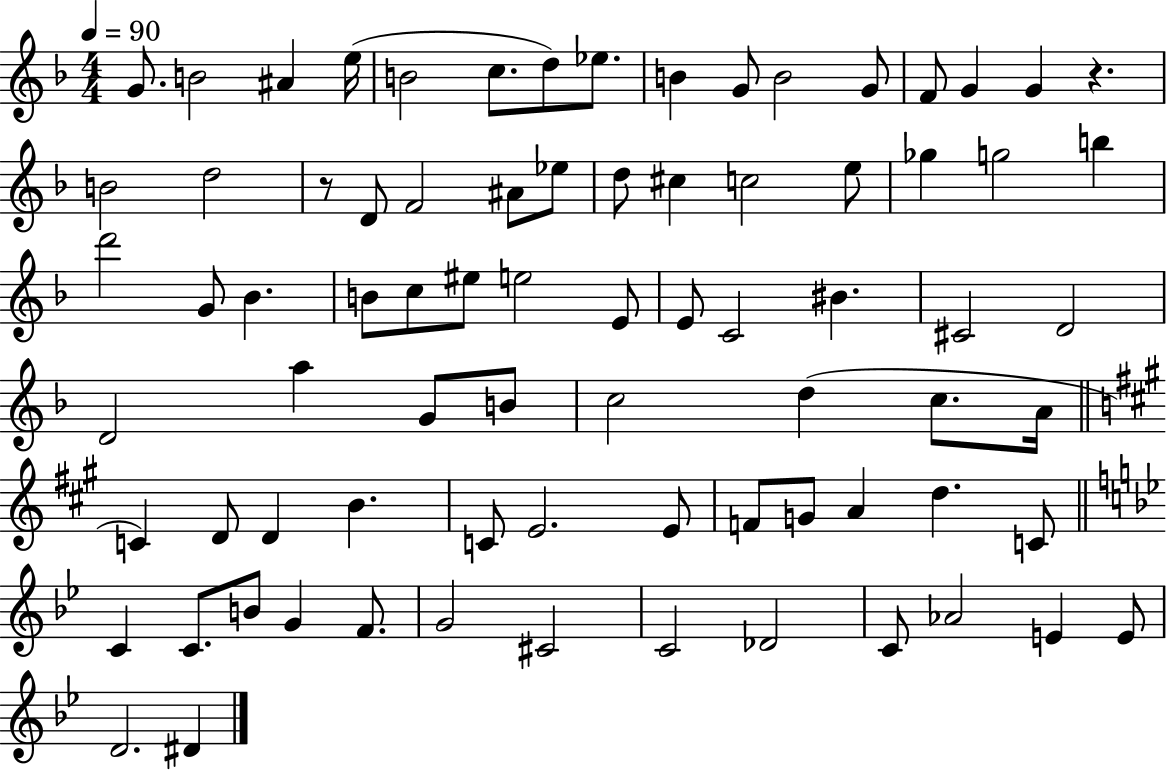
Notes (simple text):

G4/e. B4/h A#4/q E5/s B4/h C5/e. D5/e Eb5/e. B4/q G4/e B4/h G4/e F4/e G4/q G4/q R/q. B4/h D5/h R/e D4/e F4/h A#4/e Eb5/e D5/e C#5/q C5/h E5/e Gb5/q G5/h B5/q D6/h G4/e Bb4/q. B4/e C5/e E#5/e E5/h E4/e E4/e C4/h B#4/q. C#4/h D4/h D4/h A5/q G4/e B4/e C5/h D5/q C5/e. A4/s C4/q D4/e D4/q B4/q. C4/e E4/h. E4/e F4/e G4/e A4/q D5/q. C4/e C4/q C4/e. B4/e G4/q F4/e. G4/h C#4/h C4/h Db4/h C4/e Ab4/h E4/q E4/e D4/h. D#4/q